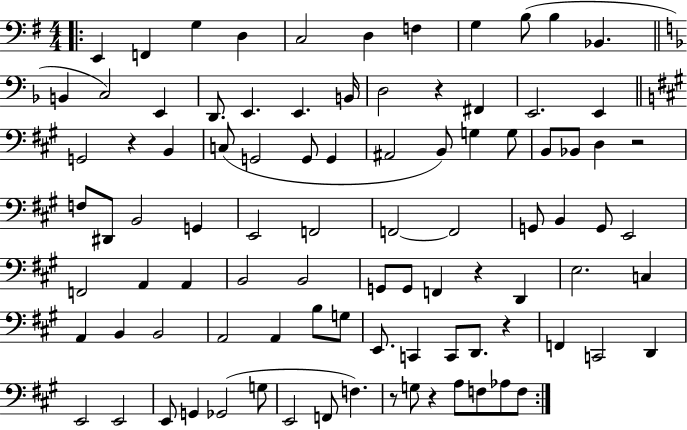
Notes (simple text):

E2/q F2/q G3/q D3/q C3/h D3/q F3/q G3/q B3/e B3/q Bb2/q. B2/q C3/h E2/q D2/e. E2/q. E2/q. B2/s D3/h R/q F#2/q E2/h. E2/q G2/h R/q B2/q C3/e G2/h G2/e G2/q A#2/h B2/e G3/q G3/e B2/e Bb2/e D3/q R/h F3/e D#2/e B2/h G2/q E2/h F2/h F2/h F2/h G2/e B2/q G2/e E2/h F2/h A2/q A2/q B2/h B2/h G2/e G2/e F2/q R/q D2/q E3/h. C3/q A2/q B2/q B2/h A2/h A2/q B3/e G3/e E2/e. C2/q C2/e D2/e. R/q F2/q C2/h D2/q E2/h E2/h E2/e G2/q Gb2/h G3/e E2/h F2/e F3/q. R/e G3/e R/q A3/e F3/e Ab3/e F3/e